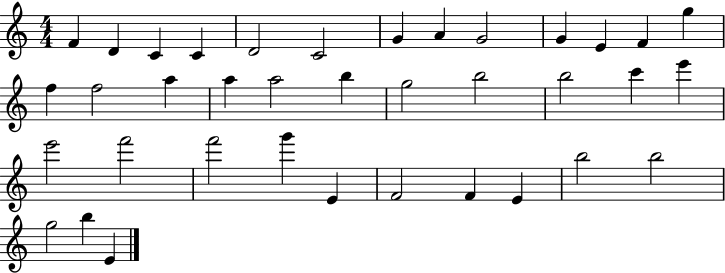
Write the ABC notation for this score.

X:1
T:
M:4/4
L:1/8
K:C
F2 D2 C2 C2 | D4 C4 | G2 A2 G4 | G2 E2 F2 g2 |
f2 f4 a2 | a2 a4 b2 | g4 b4 | b4 c'2 e'2 |
e'4 f'4 | f'4 g'2 E2 | F4 F2 E2 | b4 b4 |
g4 b2 E2 |]